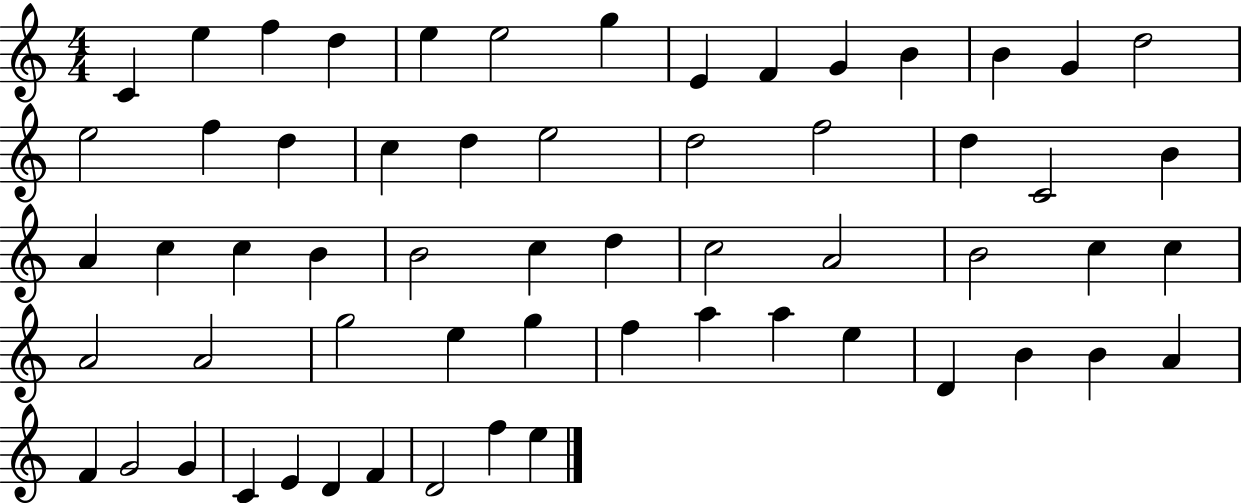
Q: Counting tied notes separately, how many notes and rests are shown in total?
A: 60